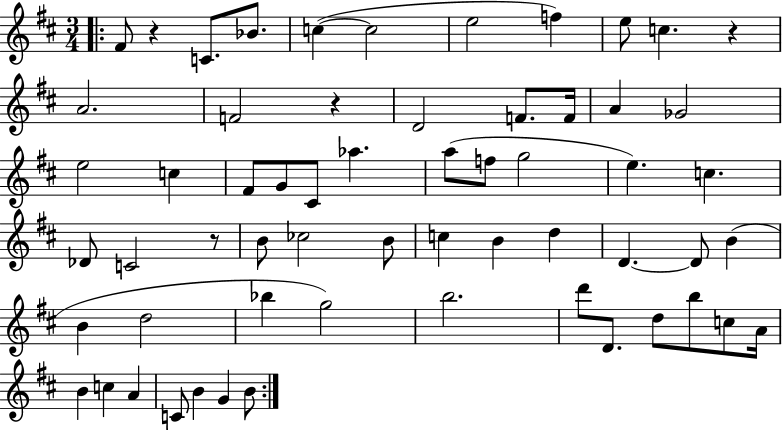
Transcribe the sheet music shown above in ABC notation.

X:1
T:
M:3/4
L:1/8
K:D
|: F z2 =C3/2 _B3/2 | (=c2- =c4 | e4 =f2) | e =c3 z2 |
A6 | =F4 z2 | D4 =F3/2 =F/2 | A2 _G4 |
e4 =c2 | F G C _a3 | (a =f g4 | e3) =c3 |
_D =C4 z | B _c4 B | =c2 B2 d2 | D3- D (B2 |
B2 d4 | _b2 g4) | b6 | d' D3/2 d b =c A/2 |
B2 =c2 A2 | =C B2 G2 B :|